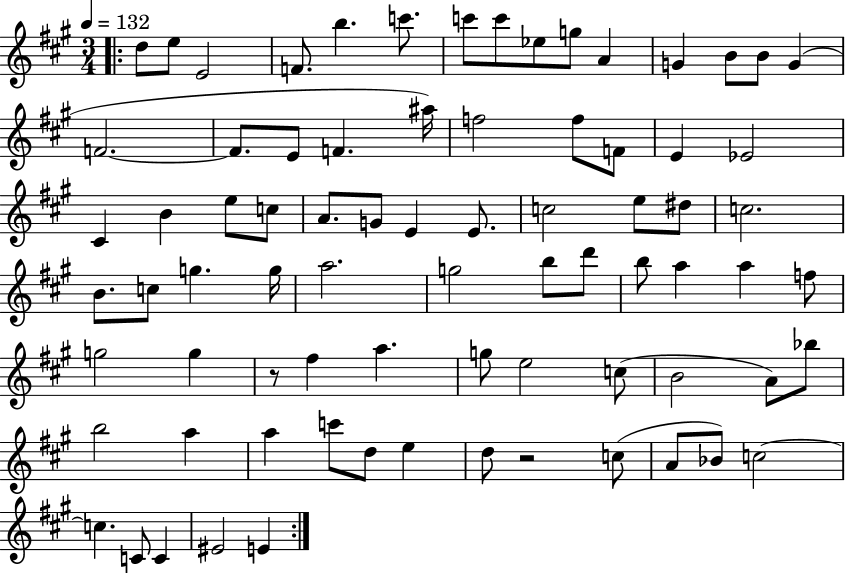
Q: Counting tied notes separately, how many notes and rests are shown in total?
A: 77